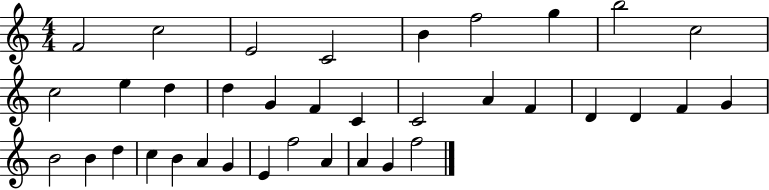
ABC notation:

X:1
T:
M:4/4
L:1/8
K:C
F4 c4 | E4 C4 | B2 f4 g2 | b4 c4 |
c4 e2 d2 | d2 G2 F2 C2 | C4 A2 F2 | D2 D2 F2 G2 |
B4 B2 d2 | c2 B2 A2 G2 | E2 f4 A2 | A2 G2 f4 |]